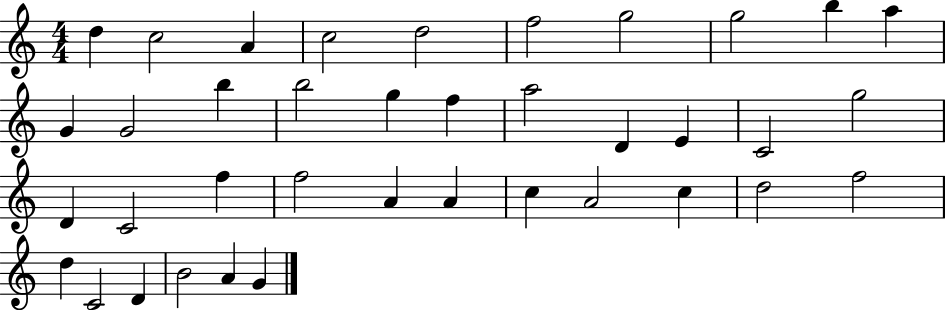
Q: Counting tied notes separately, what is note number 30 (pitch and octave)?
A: C5